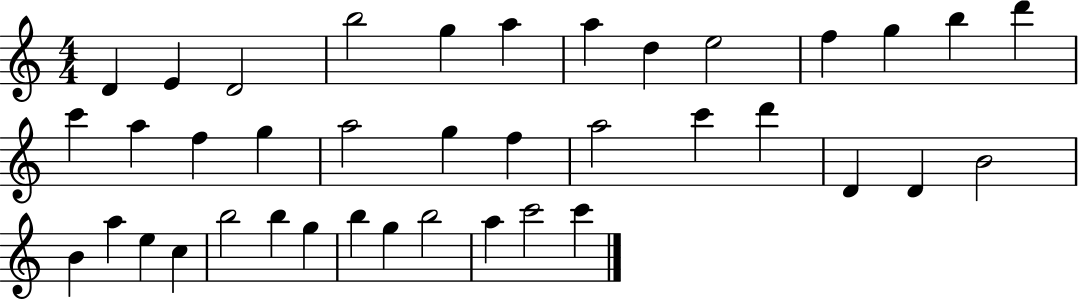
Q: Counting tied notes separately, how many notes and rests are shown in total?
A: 39